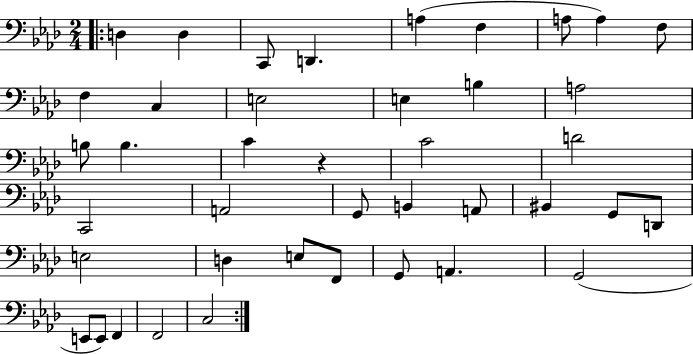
X:1
T:
M:2/4
L:1/8
K:Ab clef=bass
|: =D,2 =D,2 | C,, =D,,3 | (=A,2 F,2 | =A, =A,2) F, |
F,2 C,2 | =E,4 | =E,2 =B,2 | =A,4 |
=B, =B,3 | C2 z2 | C4 | =D4 |
C,,4 | =A,,4 | G,, =B,,2 =A,, | ^B,,2 G,, =D,, |
=E,4 | =D,2 =E, F,, | G,, =A,,3 | (G,,4 |
=E,, =E,,) F,,2 | F,,4 | C,4 :|